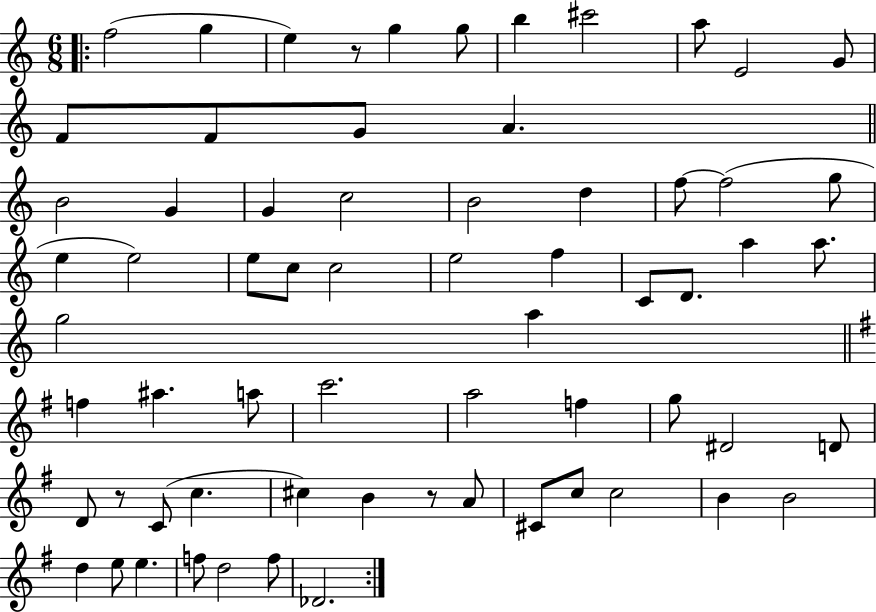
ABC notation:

X:1
T:
M:6/8
L:1/8
K:C
|: (f4 g2 | e2) z g2 g | b2 ^c'4 | a E4 G |
F F G A3 ||
K:C
B4 G2 | G2 c4 | B4 d2 | f- (f4 g |
e2 e4) | e c c4 | e4 f2 | C D3/2 a2 a3/2 |
g4 a2 ||
K:Em
=f2 ^a3 =a | c'6 | a4 =f2 | g ^D4 =D |
D z (C c3 | ^c2) B2 z A | ^C =c =c4 | B2 B4 |
d2 e e3 | =f d4 =f | _D6 :|